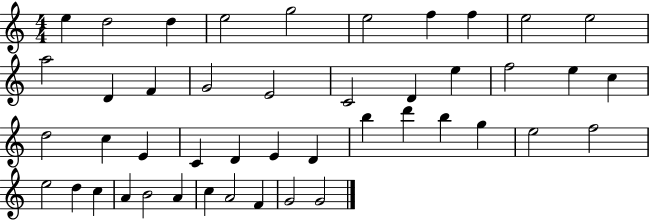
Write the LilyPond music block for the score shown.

{
  \clef treble
  \numericTimeSignature
  \time 4/4
  \key c \major
  e''4 d''2 d''4 | e''2 g''2 | e''2 f''4 f''4 | e''2 e''2 | \break a''2 d'4 f'4 | g'2 e'2 | c'2 d'4 e''4 | f''2 e''4 c''4 | \break d''2 c''4 e'4 | c'4 d'4 e'4 d'4 | b''4 d'''4 b''4 g''4 | e''2 f''2 | \break e''2 d''4 c''4 | a'4 b'2 a'4 | c''4 a'2 f'4 | g'2 g'2 | \break \bar "|."
}